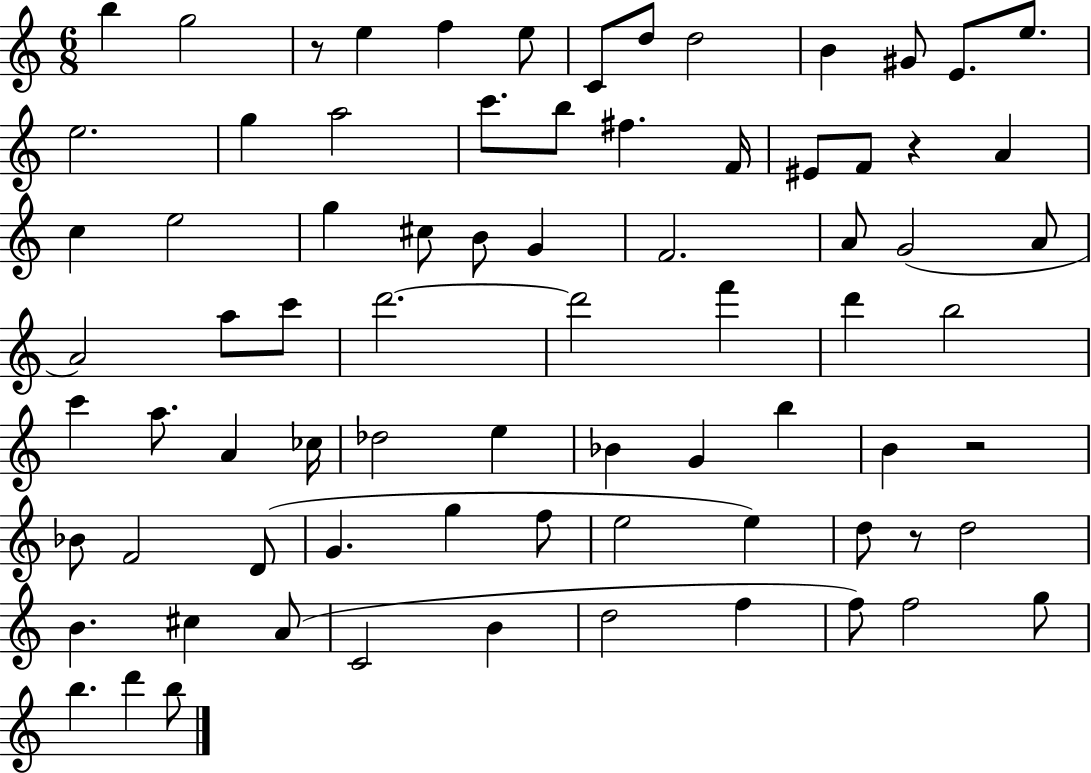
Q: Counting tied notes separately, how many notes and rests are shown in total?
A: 77